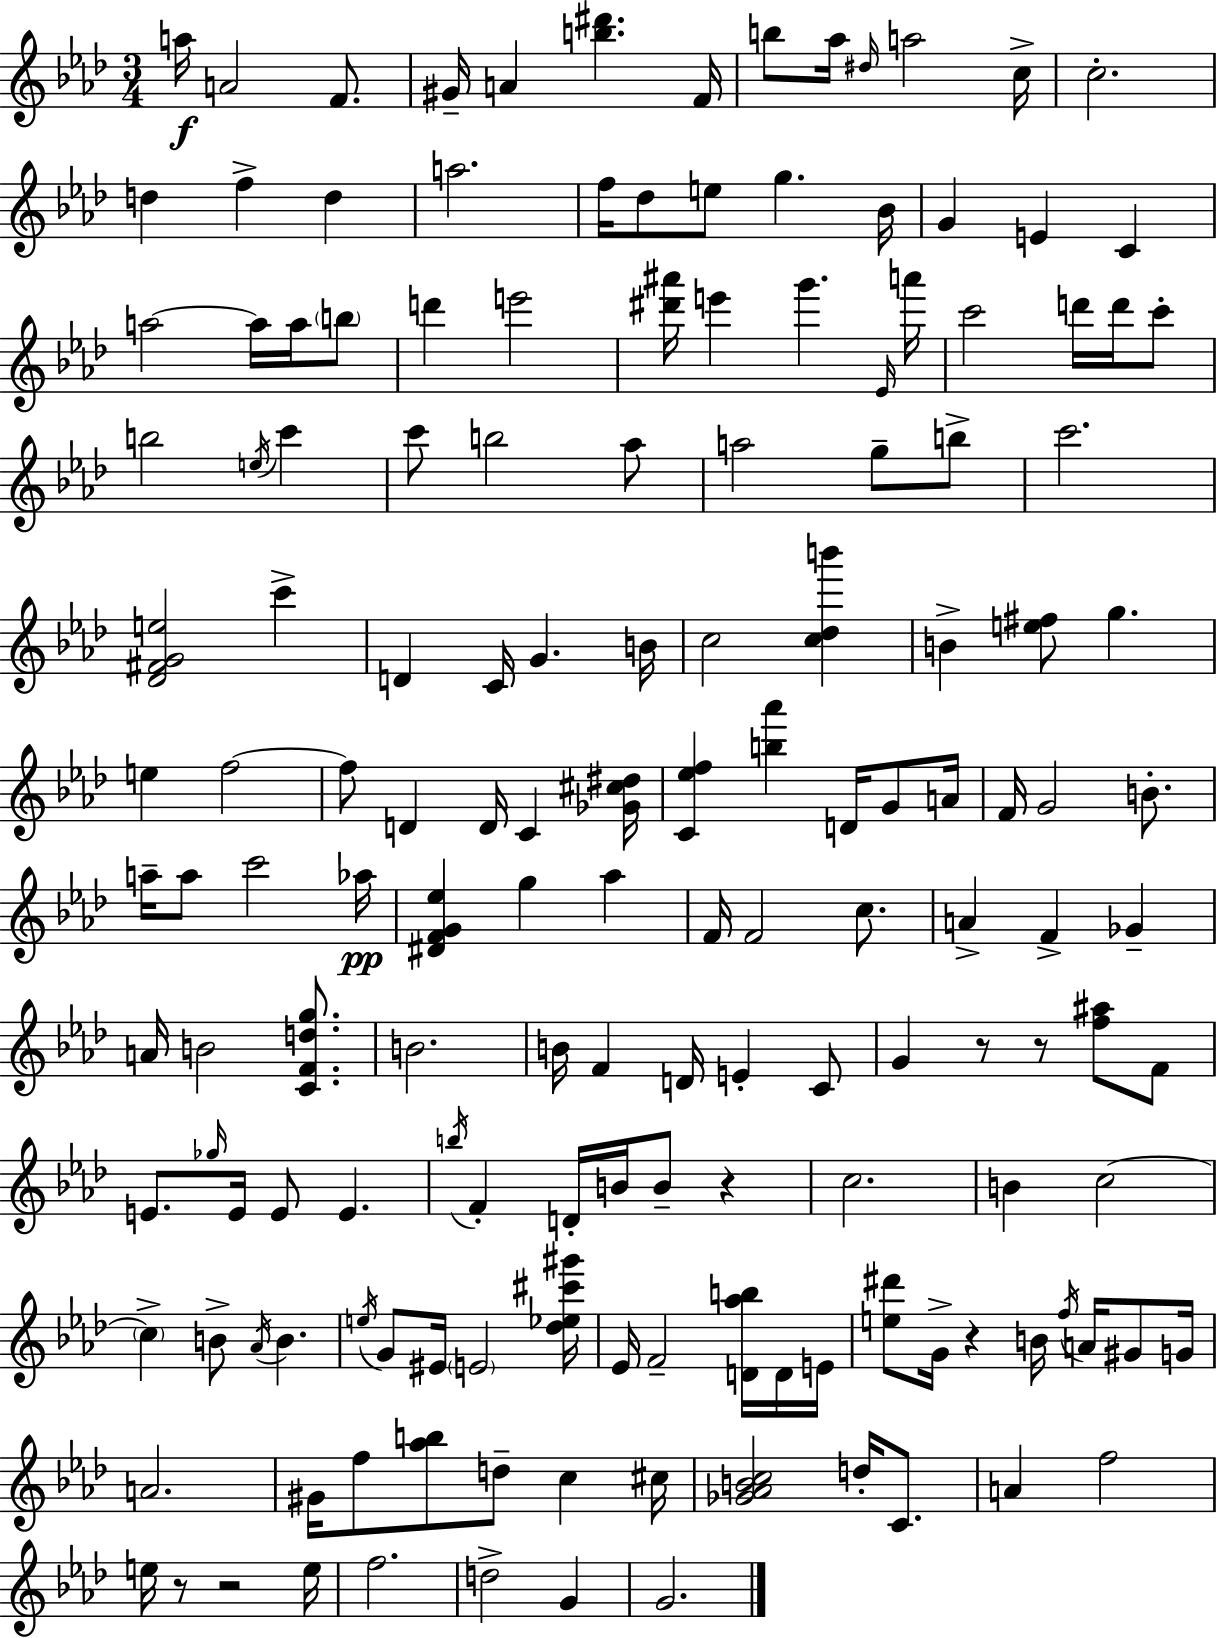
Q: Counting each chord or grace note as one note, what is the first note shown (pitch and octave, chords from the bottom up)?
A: A5